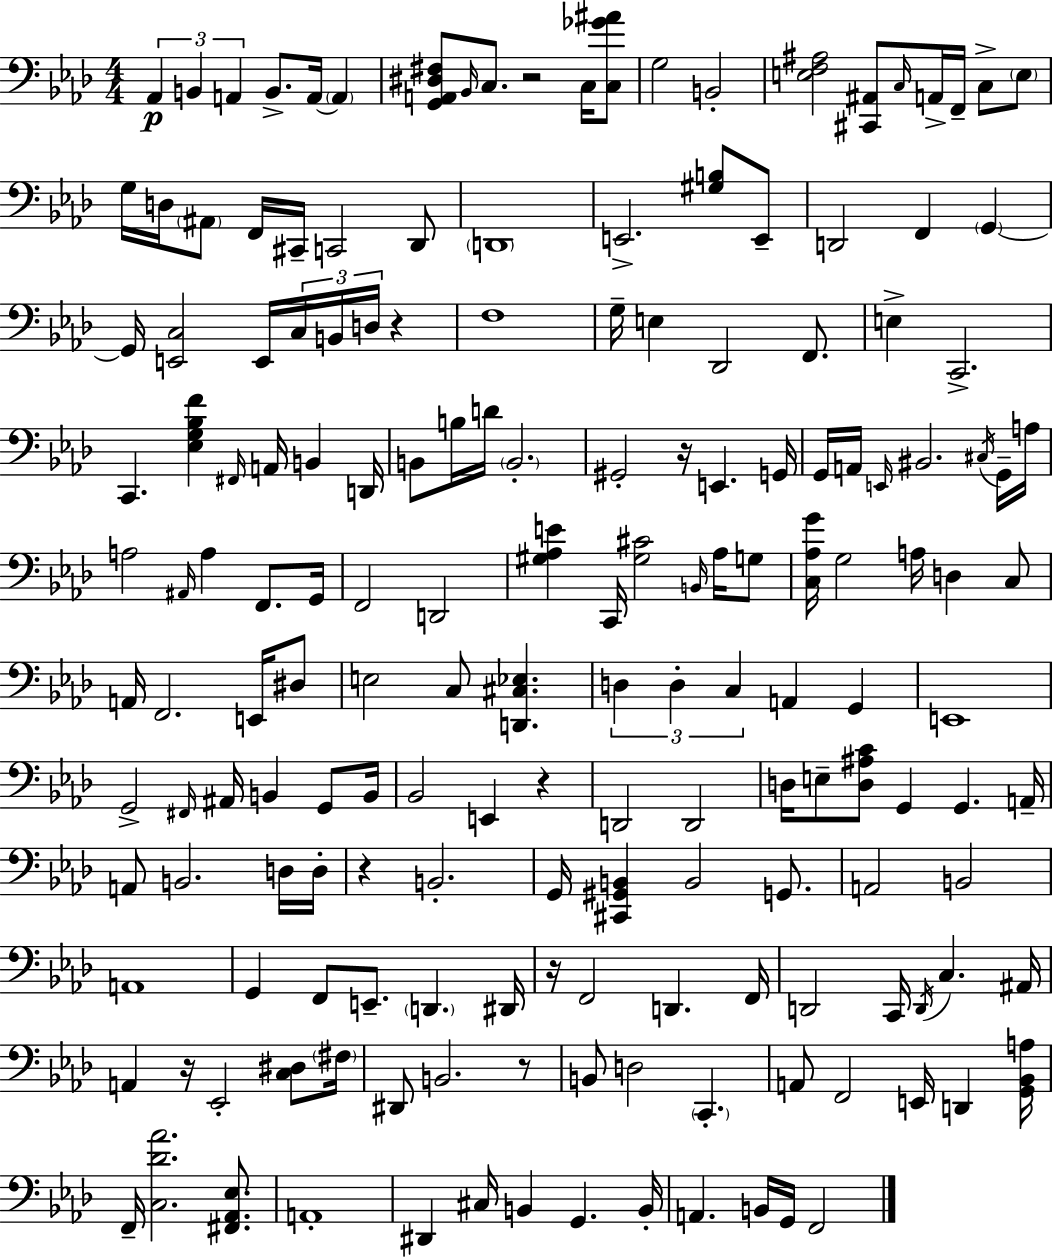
{
  \clef bass
  \numericTimeSignature
  \time 4/4
  \key aes \major
  \tuplet 3/2 { aes,4\p b,4 a,4 } b,8.-> a,16~ \parenthesize a,4 | <g, a, dis fis>8 \grace { bes,16 } c8. r2 c16 <c ges' ais'>8 | g2 b,2-. | <e f ais>2 <cis, ais,>8 \grace { c16 } a,16-> f,16-- c8-> \parenthesize e8 | \break g16 d16 \parenthesize ais,8 f,16 cis,16-- c,2 des,8 | \parenthesize d,1 | e,2.-> <gis b>8 e,8-- | d,2 f,4 \parenthesize g,4~ | \break g,16 <e, c>2 e,16 \tuplet 3/2 { c16 b,16 d16 } r4 | f1 | g16-- e4 des,2 f,8. | e4-> c,2.-> | \break c,4. <ees g bes f'>4 \grace { fis,16 } a,16 b,4 d,16 | b,8 b16 d'16 \parenthesize b,2.-. | gis,2-. r16 e,4. g,16 | g,16 a,16 \grace { e,16 } bis,2. \acciaccatura { cis16 } g,16-- a16 | \break a2 \grace { ais,16 } a4 f,8. g,16 | f,2 d,2 | <gis aes e'>4 c,16 <gis cis'>2 \grace { b,16 } aes16 g8 | <c aes g'>16 g2 a16 d4 c8 | \break a,16 f,2. e,16 dis8 | e2 c8 <d, cis ees>4. | \tuplet 3/2 { d4 d4-. c4 } a,4 g,4 | e,1 | \break g,2-> \grace { fis,16 } ais,16 b,4 g,8 b,16 | bes,2 e,4 r4 | d,2 d,2 | d16 e8-- <d ais c'>8 g,4 g,4. a,16-- | \break a,8 b,2. d16 d16-. | r4 b,2.-. | g,16 <cis, gis, b,>4 b,2 g,8. | a,2 b,2 | \break a,1 | g,4 f,8 e,8.-- \parenthesize d,4. dis,16 | r16 f,2 d,4. f,16 | d,2 c,16 \acciaccatura { d,16 } c4. ais,16 | \break a,4 r16 ees,2-. <c dis>8 \parenthesize fis16 | dis,8 b,2. r8 | b,8 d2 \parenthesize c,4.-. | a,8 f,2 e,16 d,4 <g, bes, a>16 | \break f,16-- <c des' aes'>2. <fis, aes, ees>8. | a,1-. | dis,4 cis16 b,4 g,4. b,16-. | a,4. b,16 g,16 f,2 | \break \bar "|."
}